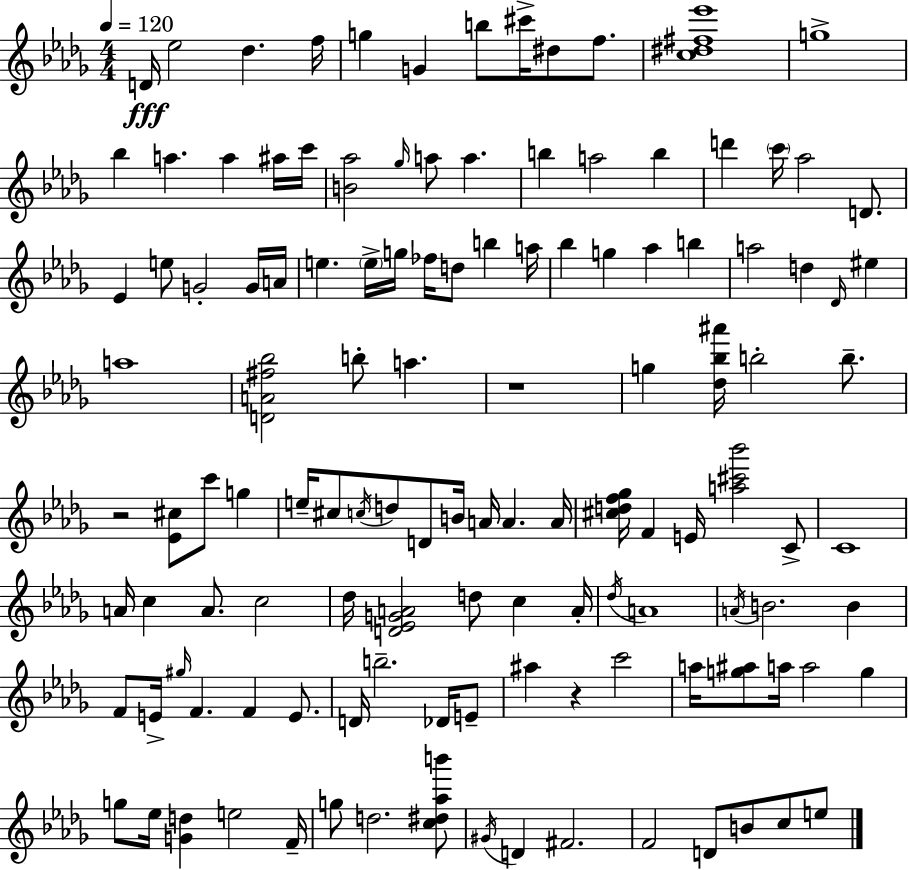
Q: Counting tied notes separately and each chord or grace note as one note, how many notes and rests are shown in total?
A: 124